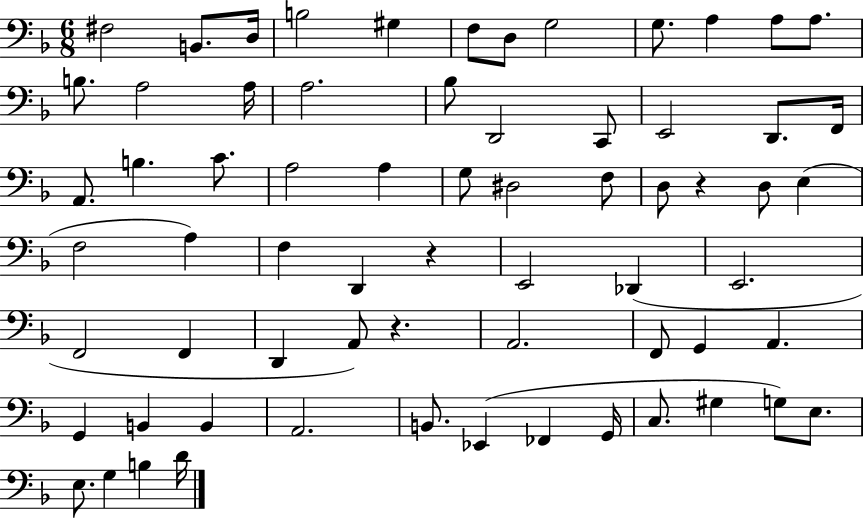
X:1
T:
M:6/8
L:1/8
K:F clef=bass
^F,4 =B,,3/2 D,/2 | =B,4 ^G,2 | F, D, G,4 | G,3/2 A,2 A, A,3/2 |
=B,3/2 A,4 A,/2 | A,6 | B, D,,4 C,, | E,,4 D,,3/2 F,,/2 |
A,,3/2 =B,3 C3/2 | A,4 A,2 | G, ^D,4 F, | D, z2 D, (E,2 |
F,4 A,2) | F,2 D,,2 z2 | E,,4 (_D,,2 | E,,6 |
F,,4 F,,2 | D,,2 A,,) z3 | A,,6 | F,, G,,2 A,,3 |
G,,2 =B,,2 =B,,2 | A,,6 | =B,,3/2 (_E,,2 _F,,2 G,,/2 | C,3/2 ^G,2 =G,) E,3/2 |
E,3/2 G,2 =B,2 D/2 |]